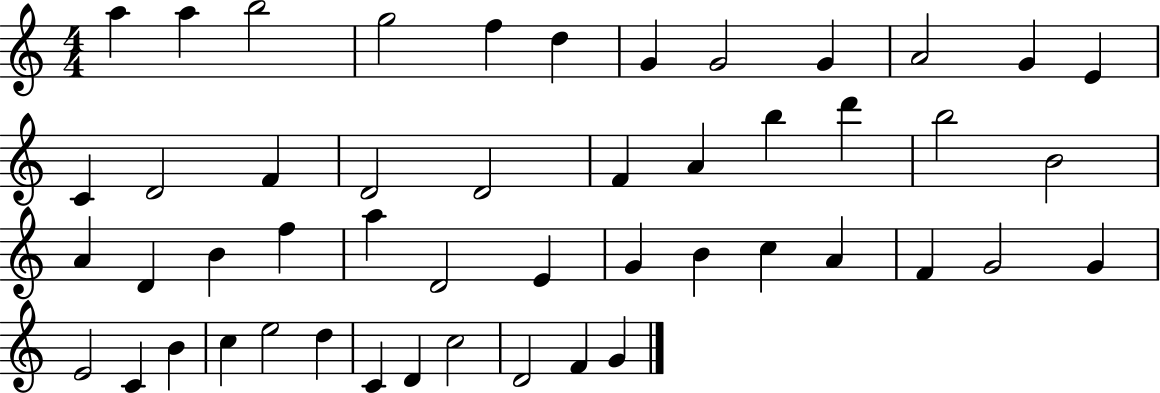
A5/q A5/q B5/h G5/h F5/q D5/q G4/q G4/h G4/q A4/h G4/q E4/q C4/q D4/h F4/q D4/h D4/h F4/q A4/q B5/q D6/q B5/h B4/h A4/q D4/q B4/q F5/q A5/q D4/h E4/q G4/q B4/q C5/q A4/q F4/q G4/h G4/q E4/h C4/q B4/q C5/q E5/h D5/q C4/q D4/q C5/h D4/h F4/q G4/q